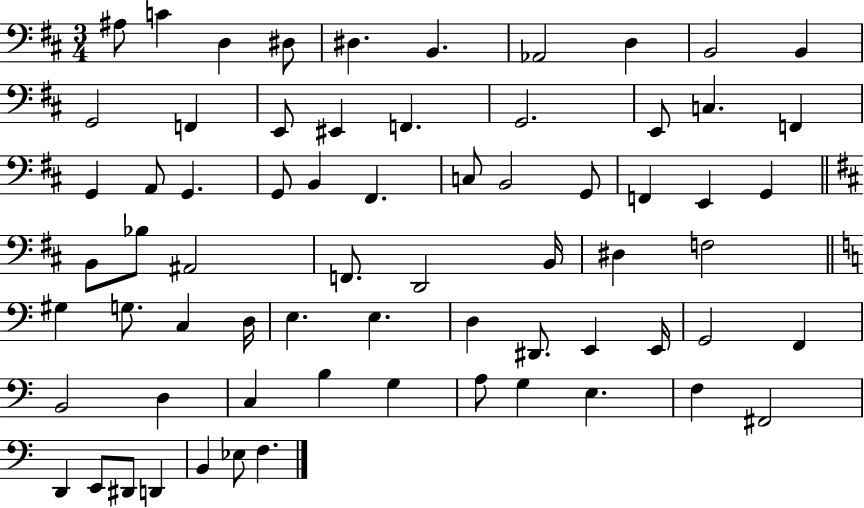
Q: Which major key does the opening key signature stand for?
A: D major